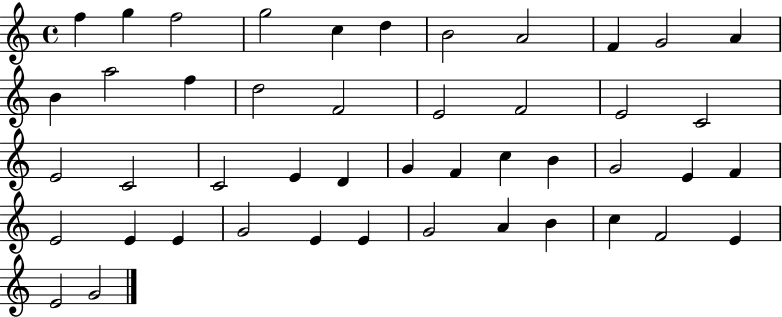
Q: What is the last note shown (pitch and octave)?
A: G4